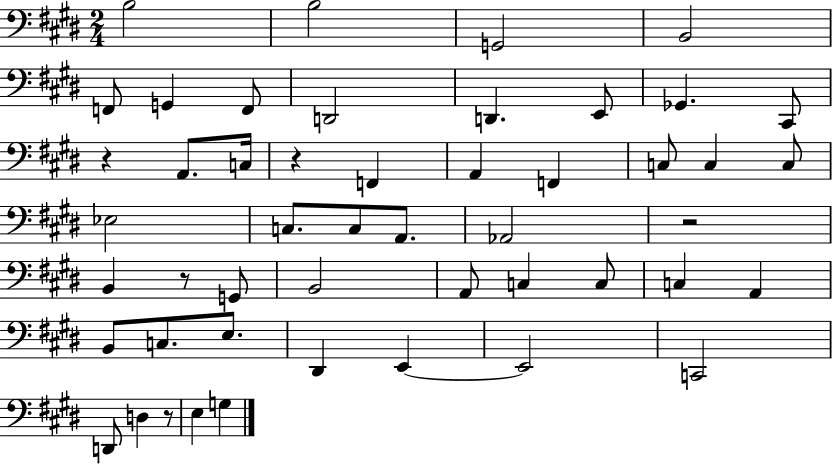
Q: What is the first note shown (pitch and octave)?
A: B3